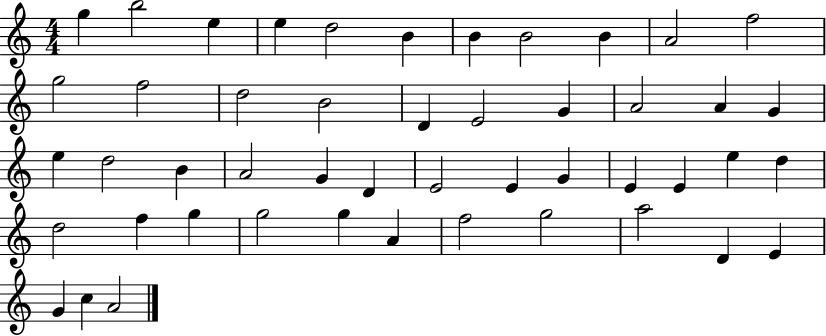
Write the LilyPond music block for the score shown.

{
  \clef treble
  \numericTimeSignature
  \time 4/4
  \key c \major
  g''4 b''2 e''4 | e''4 d''2 b'4 | b'4 b'2 b'4 | a'2 f''2 | \break g''2 f''2 | d''2 b'2 | d'4 e'2 g'4 | a'2 a'4 g'4 | \break e''4 d''2 b'4 | a'2 g'4 d'4 | e'2 e'4 g'4 | e'4 e'4 e''4 d''4 | \break d''2 f''4 g''4 | g''2 g''4 a'4 | f''2 g''2 | a''2 d'4 e'4 | \break g'4 c''4 a'2 | \bar "|."
}